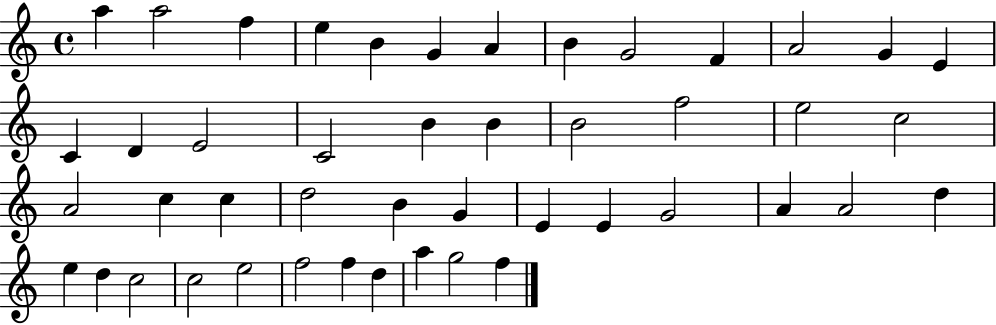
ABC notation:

X:1
T:
M:C
L:1/8
K:C
a2 a4 f2 | e2 B2 G2 A2 | B2 G4 F2 | A4 G2 E2 |
C2 D2 E4 | C4 B2 B2 | B4 f4 | e4 c4 |
A4 c2 c2 | d4 B2 G2 | E2 E2 G4 | A2 A4 d2 |
e2 d2 c4 | c4 e4 | f4 f2 d2 | a2 g4 f2 |]